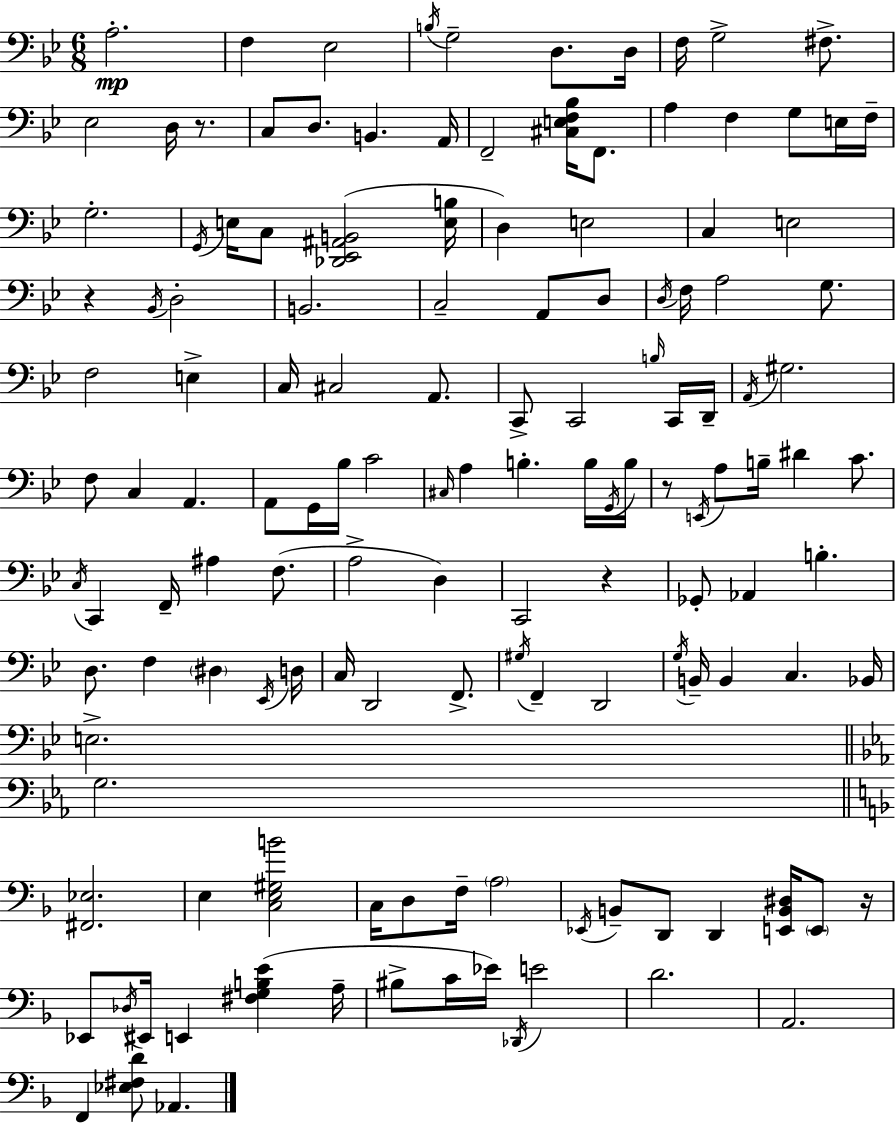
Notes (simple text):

A3/h. F3/q Eb3/h {B3/s} G3/h D3/e. D3/s F3/s G3/h F#3/e. Eb3/h D3/s R/e. C3/e D3/e. B2/q. A2/s F2/h [C#3,E3,F3,Bb3]/s F2/e. A3/q F3/q G3/e E3/s F3/s G3/h. {G2/s} E3/s C3/e [Db2,Eb2,A#2,B2]/h [E3,B3]/s D3/q E3/h C3/q E3/h R/q {Bb2/s} D3/h B2/h. C3/h A2/e D3/e {D3/s} F3/s A3/h G3/e. F3/h E3/q C3/s C#3/h A2/e. C2/e C2/h {B3/s} C2/s D2/s {A2/s} G#3/h. F3/e C3/q A2/q. A2/e G2/s Bb3/s C4/h {C#3/s} A3/q B3/q. B3/s {G2/s} B3/s R/e {E2/s} A3/e B3/s D#4/q C4/e. {C3/s} C2/q F2/s A#3/q F3/e. A3/h D3/q C2/h R/q Gb2/e Ab2/q B3/q. D3/e. F3/q D#3/q {Eb2/s} D3/s C3/s D2/h F2/e. {G#3/s} F2/q D2/h {G3/s} B2/s B2/q C3/q. Bb2/s E3/h. G3/h. [F#2,Eb3]/h. E3/q [C3,E3,G#3,B4]/h C3/s D3/e F3/s A3/h {Eb2/s} B2/e D2/e D2/q [E2,B2,D#3]/s E2/e R/s Eb2/e {Db3/s} E#2/s E2/q [F#3,G3,B3,E4]/q A3/s B#3/e C4/s Eb4/s {Db2/s} E4/h D4/h. A2/h. F2/q [Eb3,F#3,D4]/e Ab2/q.